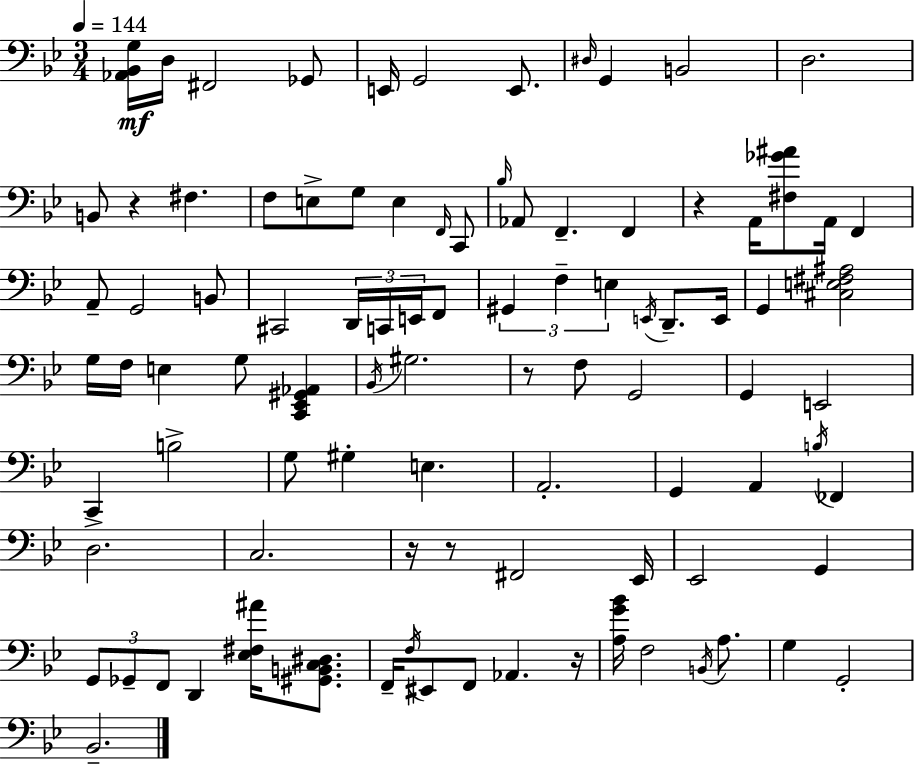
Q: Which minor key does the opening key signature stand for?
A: G minor